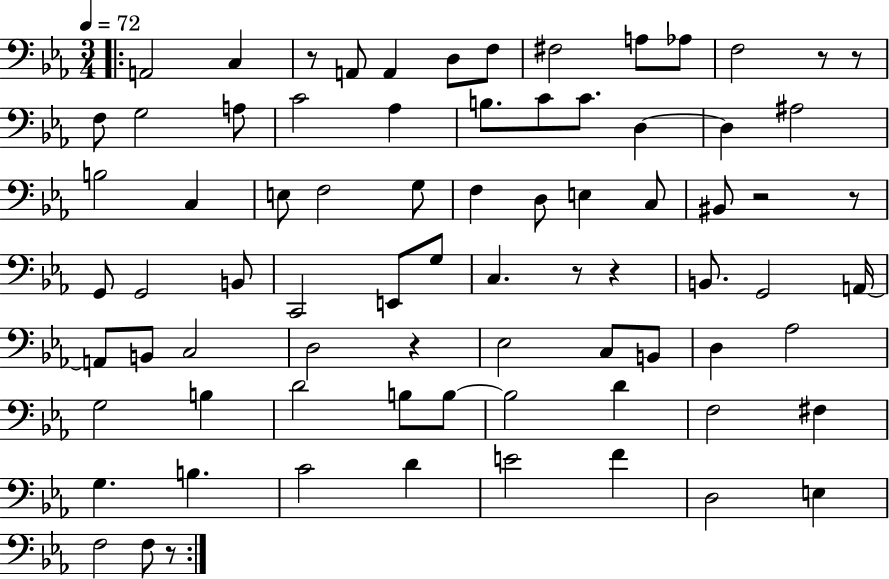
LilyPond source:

{
  \clef bass
  \numericTimeSignature
  \time 3/4
  \key ees \major
  \tempo 4 = 72
  \repeat volta 2 { \bar ".|:" a,2 c4 | r8 a,8 a,4 d8 f8 | fis2 a8 aes8 | f2 r8 r8 | \break f8 g2 a8 | c'2 aes4 | b8. c'8 c'8. d4~ | d4 ais2 | \break b2 c4 | e8 f2 g8 | f4 d8 e4 c8 | bis,8 r2 r8 | \break g,8 g,2 b,8 | c,2 e,8 g8 | c4. r8 r4 | b,8. g,2 a,16~ | \break a,8 b,8 c2 | d2 r4 | ees2 c8 b,8 | d4 aes2 | \break g2 b4 | d'2 b8 b8~ | b2 d'4 | f2 fis4 | \break g4. b4. | c'2 d'4 | e'2 f'4 | d2 e4 | \break f2 f8 r8 | }
}